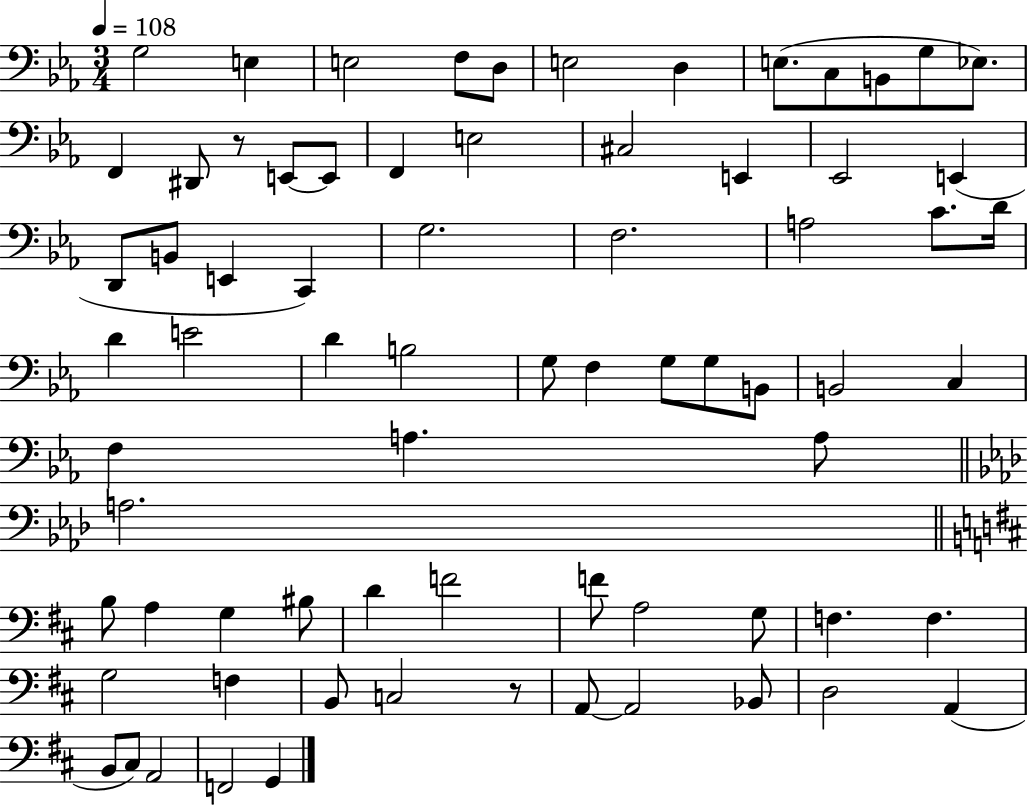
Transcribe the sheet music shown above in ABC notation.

X:1
T:
M:3/4
L:1/8
Q:1/4=108
K:Eb clef=bass
G,4 =E,2 | =E,4 F, D, | =E,4 D,2 | (=E,3/2 C, =B,, G, _E,3/2) |
F,,2 ^D,, z =E,,- =E,, | F,,2 =E,4 | ^C,4 =E,,2 | E,,4 (=E,,2 |
D,, =B,, =E,,2 C,,2) | G,6 | F,6 | =A,4 C3/2 D/2 |
D2 =E4 | D2 =B,4 | G, F,2 G, G, =B,, | =B,,4 C,2 |
F,2 =A,3 =A, ||
K:Fm clef=bass
=A,6 ||
K:D clef=bass
B, A,2 G,2 ^B, | D2 =F4 | =F A,4 G, | =F,3 =F,3 |
G,4 =F,2 | B,, =C,4 z | A,,- A,,4 _B,, | D,4 (A,,2 |
B,, C,) A,,4 | =F,,4 G,,2 |]